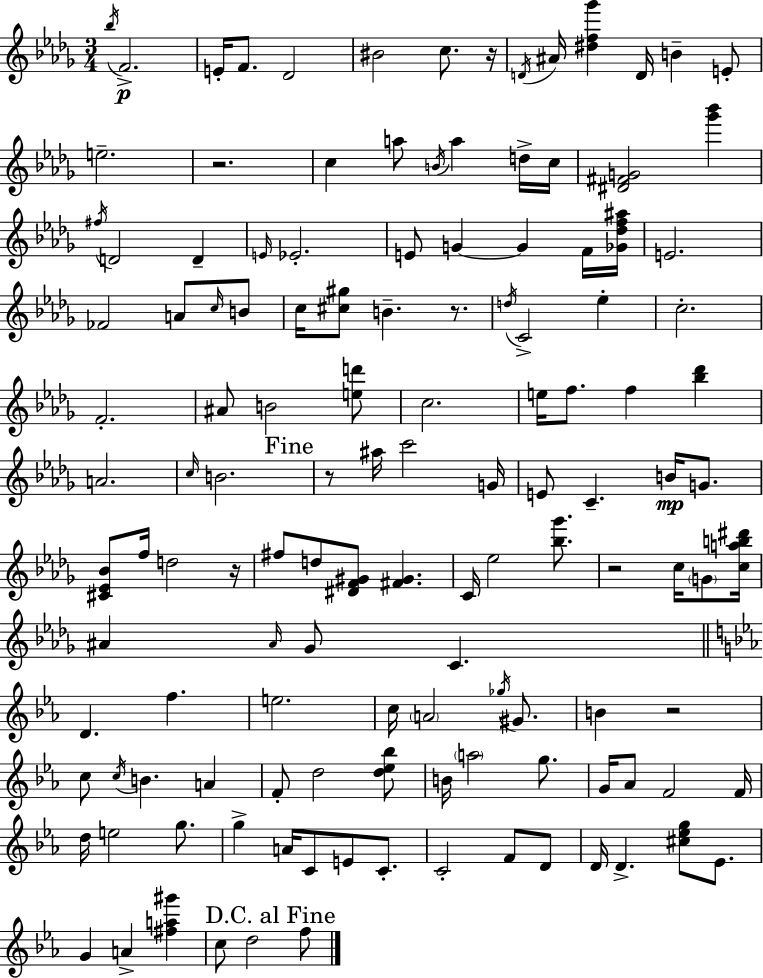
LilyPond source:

{
  \clef treble
  \numericTimeSignature
  \time 3/4
  \key bes \minor
  \acciaccatura { bes''16 }\p f'2.-> | e'16-. f'8. des'2 | bis'2 c''8. r16 | \acciaccatura { d'16 } ais'16 <dis'' f'' ges'''>4 d'16 b'4-- e'8-. | \break e''2.-- | r2. | c''4 a''8 \acciaccatura { b'16 } a''4 d''16-> c''16 | <dis' fis' g'>2 <ges''' bes'''>4 | \break \acciaccatura { fis''16 } d'2 d'4-- | \grace { e'16 } ees'2.-. | e'8 g'4~ g'4 f'16 <ges' des'' f'' ais''>16 | e'2. | \break fes'2 a'8 \grace { c''16 } b'8 | c''16 <cis'' gis''>8 b'4.-- r8. | \acciaccatura { d''16 } c'2-> ees''4-. | c''2.-. | \break f'2.-. | ais'8 b'2 <e'' d'''>8 | c''2. | e''16 f''8. f''4 <bes'' des'''>4 | \break a'2. | \grace { c''16 } b'2. | \once \override Score.RehearsalMark.break-visibility = #begin-of-line-invisible \once \override Score.RehearsalMark.self-alignment-X = #RIGHT \mark "Fine" r8 ais''16 c'''2 g'16 | e'8 c'4.-- b'16\mp g'8. | \break <cis' ees' bes'>8 f''16 d''2 r16 | fis''8 d''8 <dis' f' gis'>8 <fis' gis'>4. | c'16 ees''2 <bes'' ges'''>8. | r2 c''16 \parenthesize g'8 <c'' a'' b'' dis'''>16 | \break ais'4 \grace { ais'16 } ges'8 c'4. | \bar "||" \break \key ees \major d'4. f''4. | e''2. | c''16 \parenthesize a'2 \acciaccatura { ges''16 } gis'8. | b'4 r2 | \break c''8 \acciaccatura { c''16 } b'4. a'4 | f'8-. d''2 <d'' ees'' bes''>8 | b'16 \parenthesize a''2 g''8. | g'16 aes'8 f'2 f'16 | \break d''16 e''2 g''8. | g''4-> a'16 c'8 e'8 c'8.-. | c'2-. f'8 d'8 | d'16 d'4.-> <cis'' ees'' g''>8 ees'8. | \break g'4 a'4-> <fis'' a'' gis'''>4 | c''8 d''2 f''8 | \once \override Score.RehearsalMark.break-visibility = #begin-of-line-invisible \once \override Score.RehearsalMark.self-alignment-X = #RIGHT \mark "D.C. al Fine" \bar "|."
}